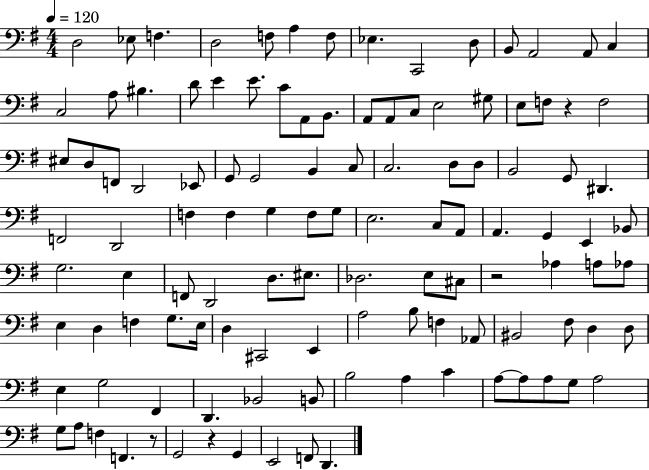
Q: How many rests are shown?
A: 4